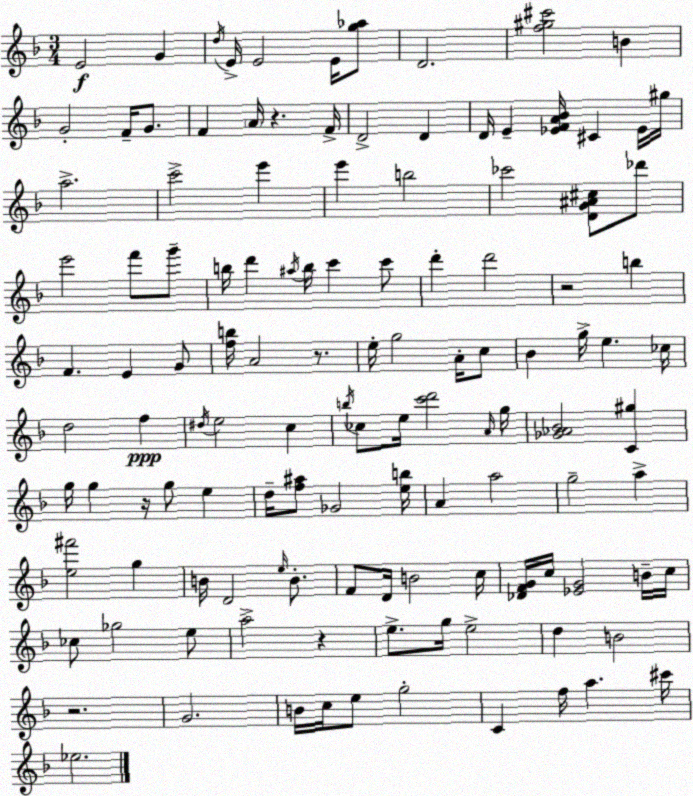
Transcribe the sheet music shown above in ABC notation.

X:1
T:
M:3/4
L:1/8
K:F
!f!E4 G2 | {/d/2} !accent!E/2 E4 E/2 [g_a] | D6 | [f^g^c']4 =B2 |
.G4 !tenuto!F/2 G3/2 | F2 A/2 z3 !accent!F/2 | !accent!D4 D2 | D/2 !tenuto!E2 [_EFAB]/2 ^C2 _E/2 ^g/2 |
!accent!a6 | !accent!c'4 e'2 | e'2 =b4 | _c'4 [DG^A^c] _d' |
e'4 f' !tenuto!g' | =b/2 d'2 {/^a/2} =b/2 c'2 c' | .d'2 d'4 | z4 =b2 |
F3 E2 G | [f=b]/2 A4 z3/2 | .e/2 g4 .A/2 c | B2 !accent!g/2 e3 _c/2 |
d4 !ppp!f2 | {/^d/2} e4 c2 | {/=b/2} _c e/2 [=c'd']4 {A/2} g/2 | [_G_AB]4 [C^g]2 |
g/2 g2 z/2 g e2 | !tenuto!d/2 [f^a] _G4 [e=b]/2 | A2 a4 | !tenuto!g4 !accent!a2 |
[e^f']4 g2 | =B/2 D4 {e/2} .=B3/2 | F D/2 =B4 c/2 | [_DFG]/2 c/2 [_EG]4 !tenuto!=B/2 c/2 |
_c _g4 e | !accent!a4 z2 | !accent!e3/2 g/2 !accent!e4 | d2 =B4 |
z6 | G6 | =B/2 c/2 e .g4 | C2 f/2 a3 ^c'/2 |
_e6 |]